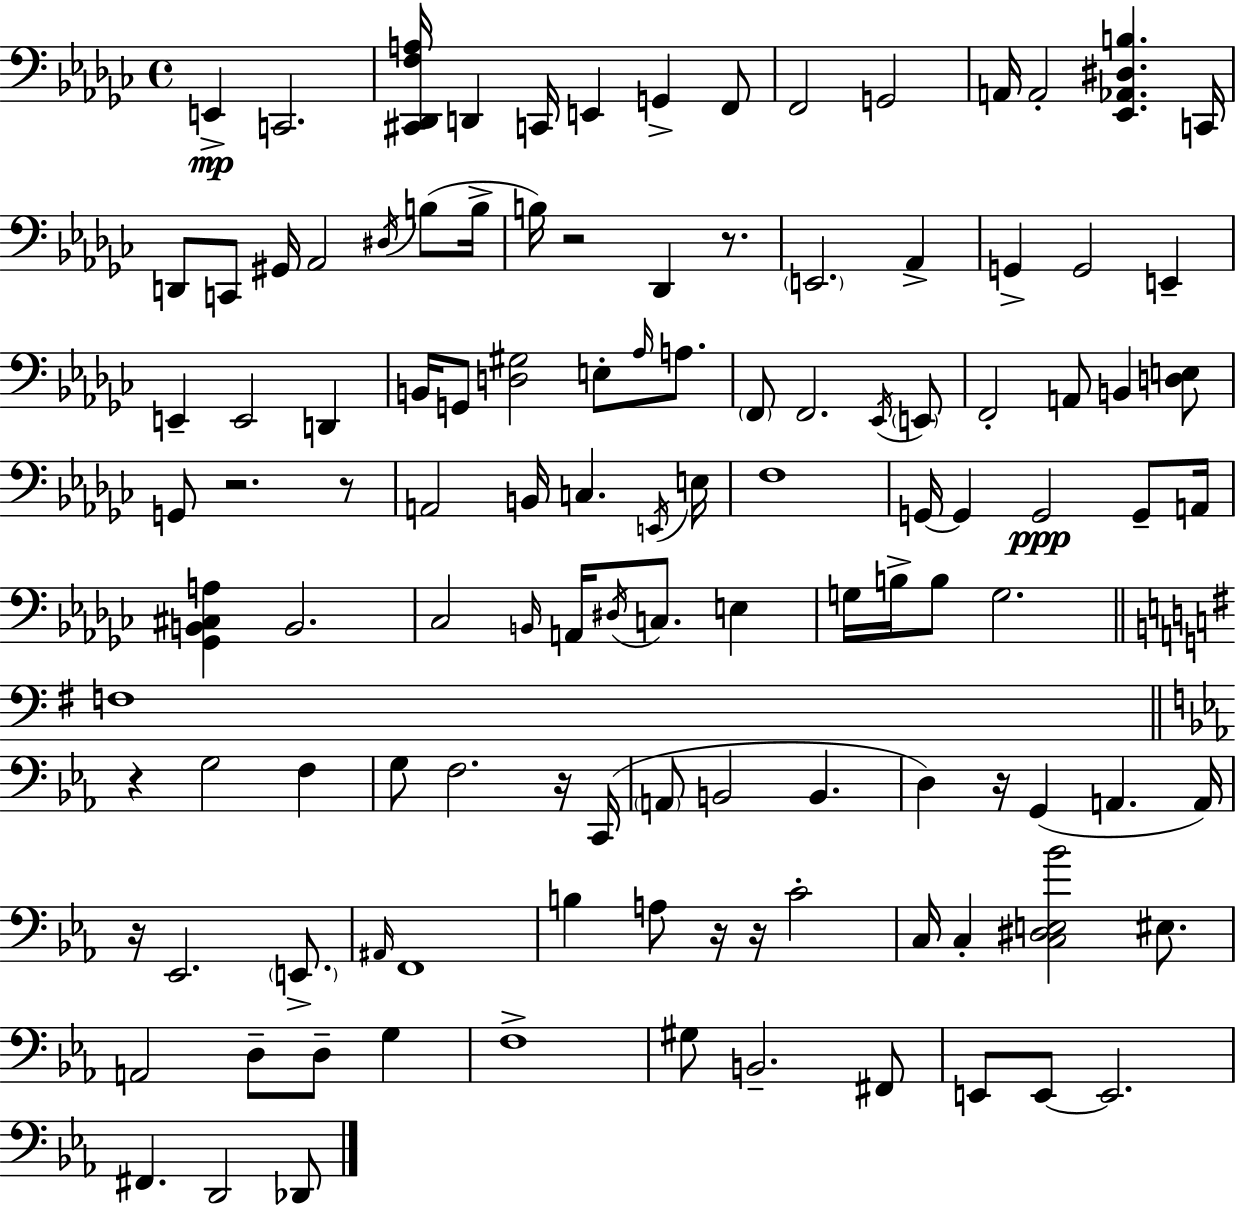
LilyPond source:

{
  \clef bass
  \time 4/4
  \defaultTimeSignature
  \key ees \minor
  e,4->\mp c,2. | <cis, des, f a>16 d,4 c,16 e,4 g,4-> f,8 | f,2 g,2 | a,16 a,2-. <ees, aes, dis b>4. c,16 | \break d,8 c,8 gis,16 aes,2 \acciaccatura { dis16 }( b8 b16-> | b16) r2 des,4 r8. | \parenthesize e,2. aes,4-> | g,4-> g,2 e,4-- | \break e,4-- e,2 d,4 | b,16 g,8 <d gis>2 e8-. \grace { aes16 } a8. | \parenthesize f,8 f,2. \acciaccatura { ees,16 } \parenthesize e,8 | f,2-. a,8 b,4 <d e>8 | \break g,8 r2. r8 | a,2 b,16 c4. \acciaccatura { e,16 } e16 | f1 | g,16~ g,4 g,2\ppp g,8-- a,16 | \break <ges, b, cis a>4 b,2. | ces2 \grace { b,16 } a,16 \acciaccatura { dis16 } c8. e4 | g16 b16-> b8 g2. | \bar "||" \break \key g \major f1 | \bar "||" \break \key ees \major r4 g2 f4 | g8 f2. r16 c,16( | \parenthesize a,8 b,2 b,4. | d4) r16 g,4( a,4. a,16) | \break r16 ees,2. \parenthesize e,8.-> | \grace { ais,16 } f,1 | b4 a8 r16 r16 c'2-. | c16 c4-. <c dis e bes'>2 eis8. | \break a,2 d8-- d8-- g4 | f1-> | gis8 b,2.-- fis,8 | e,8 e,8~ e,2. | \break fis,4. d,2 des,8 | \bar "|."
}